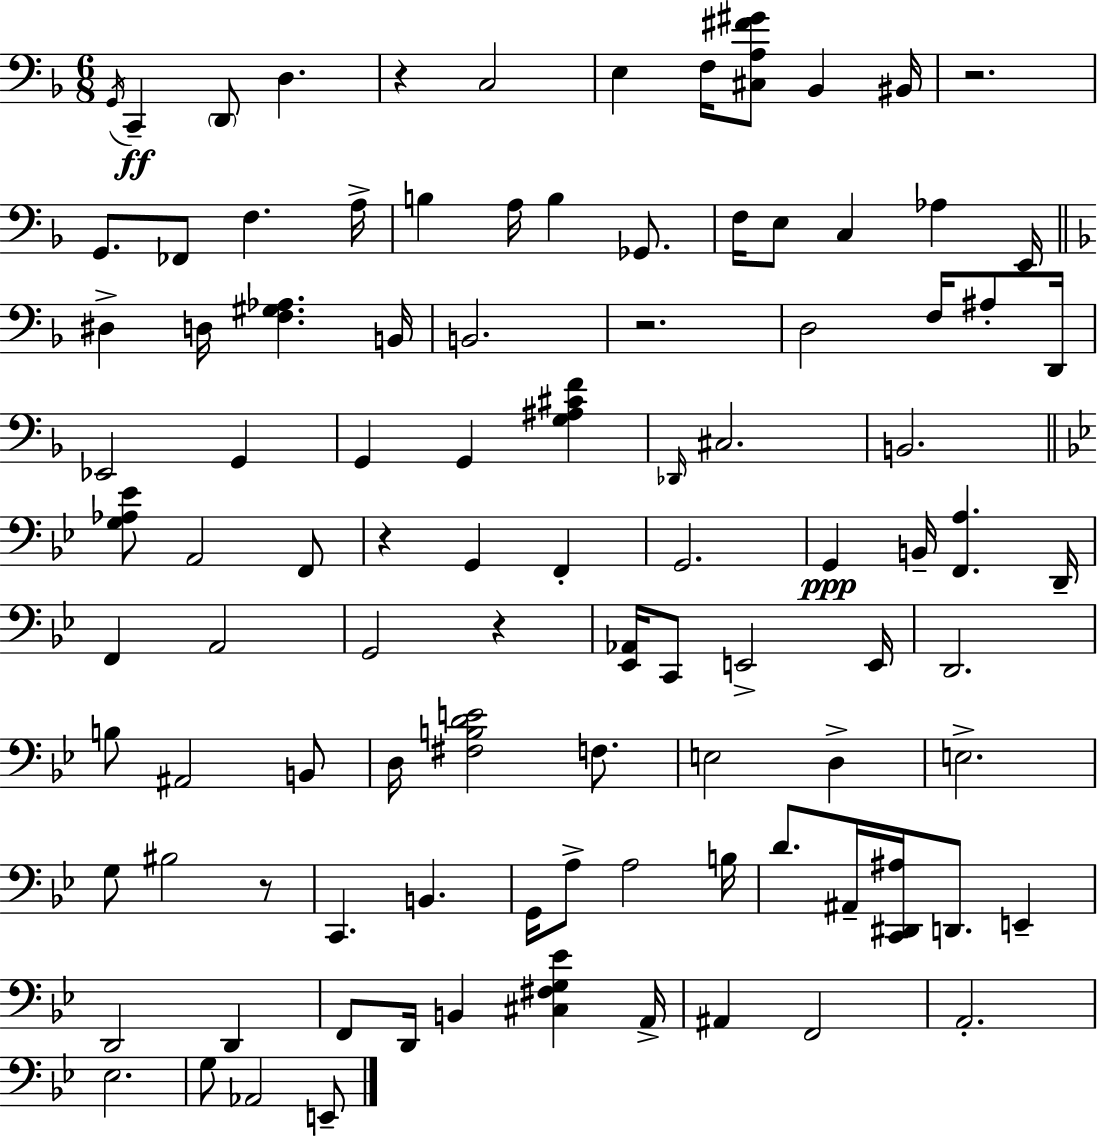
X:1
T:
M:6/8
L:1/8
K:Dm clef=bass
{/G,,/2} !ff!!tenuto!C,,2 D,, D,3 | z2 C,4 | E,2 F,/2 [^C,A,^F^G] B,,2 ^B,,/2 | z6 |
G,,3/2 _F,, =F,3 !accent!A,/2 | =B,2 A,/2 =B,2 _G,,3/2 | F,/2 E, C,2 _A,2 E,,/2 ||
K:F clef=bass
!accent!^D,2 =D,/2 [F,^G,_A,]3 =B,,/2 | =B,,6 | z6 | D,4 F,/2 .^A, D,,/2 |
_E,,4 G,,2 | G,,2 G,,2 [G,^A,^CF]2 | {_D,,/2} ^C,6 | =B,,6 ||
K:Bb clef=bass
[G,_A,E] =A,,4 F,, | z2 G,,2 .F,,2 | G,,6 | !ppp!G,,2 !tenuto!=B,,/2 [F,,A,]3 !tenuto!D,,/2 |
F,,2 A,,4 | G,,4 z2 | [E,,_A,,]/2 C,, !accent!=E,,4 =E,,/2 | D,,6 |
=B, ^A,,4 =B,, | D,/2 [^F,=B,D=E]4 =F,3/2 | =E,4 !accent!D,2 | !accent!=E,6 |
G, ^B,4 z | C,,3 =B,,3 | G,,/2 !accent!A, A,4 =B,/2 | D3/2 !tenuto!^A,,/2 [C,,^D,,^A,]/2 =D,,3/2 !tenuto!=E,,2 |
D,,4 D,,2 | F,, D,,/2 =B,,2 [^C,^F,G,E]2 !accent!A,,/2 | ^A,,2 F,,4 | .A,,6 |
E,6 | G, _A,,4 !tenuto!=E,, |]